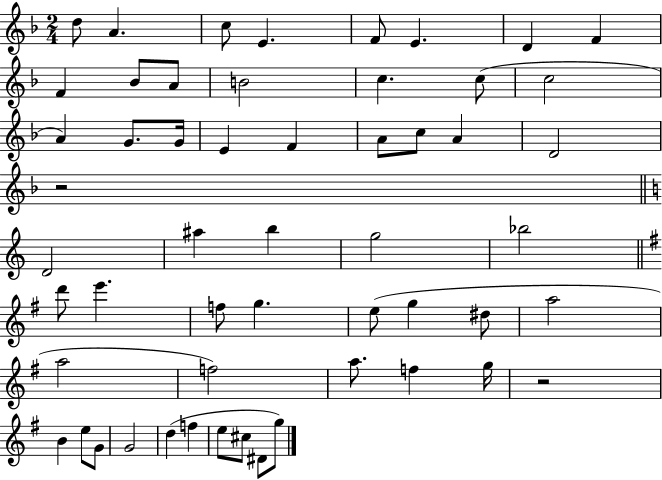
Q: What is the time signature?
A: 2/4